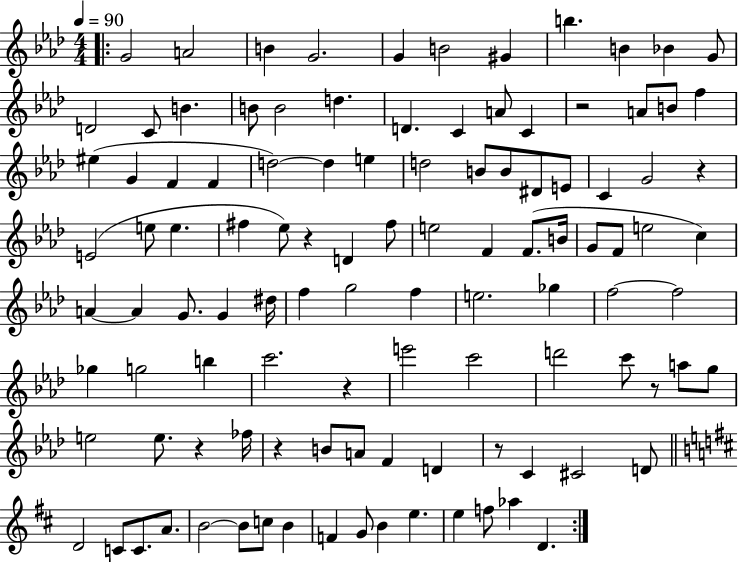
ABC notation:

X:1
T:
M:4/4
L:1/8
Q:1/4=90
K:Ab
|: G4 =A4 | =B2 G6 | G2 =B4 ^G2 | =b3 =B2 _B2 G |
=D4 C =B3 | =B =B4 =d3 | =D3 C2 =A C2 | z4 =A =B f2 |
(^e2 G2 F2 F2 | =d4-) =d2 =e2 | =d4 =B =B ^D =E | C2 G4 z2 |
(=E4 =e =e3 | ^f2 e) z2 =D2 ^f | =e4 F2 (F3/2 =B/2 | G F =e4 c2) |
=A2- =A2 G3/2 G2 ^d/2 | f2 g4 f2 | =e6 _g2 | f4- f4 |
_g2 =g4 =b2 | c'6 z2 | =e'4 c'4 | =d'4 c' z =a g |
=e4 =e3/2 z2 _f/2 | z2 =B =A F2 =D2 | z C2 ^C4 =D ||
K:Bm
D4 =C =C3/2 A3/2 | B4- B =c B2 | =F2 G B2 e3 | e2 =f _a2 D3 :|